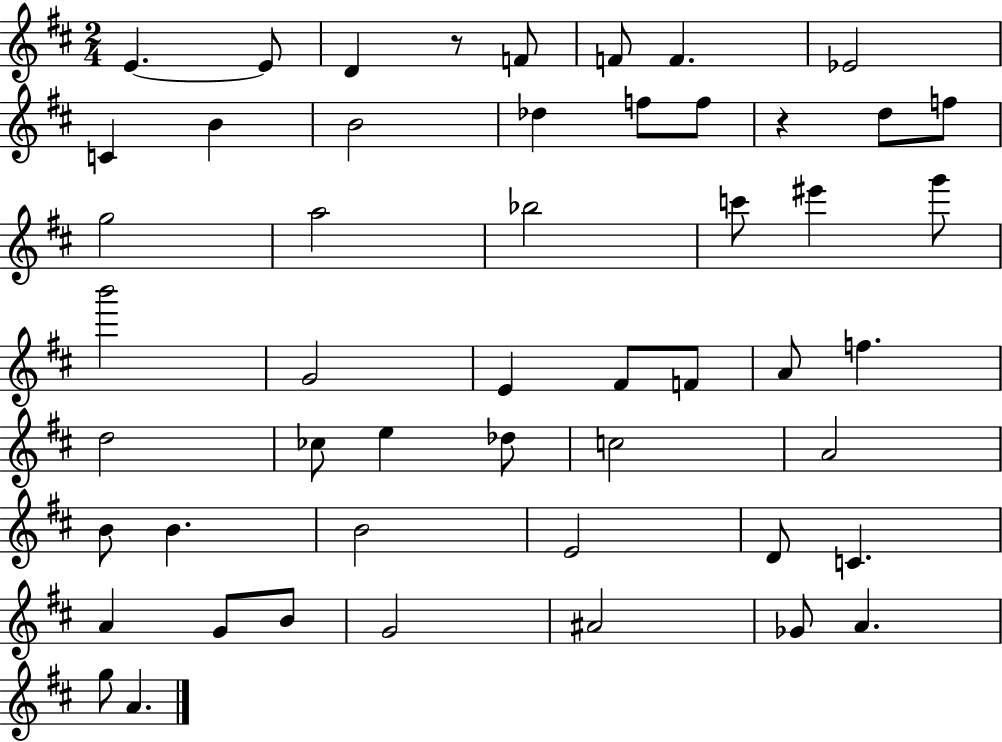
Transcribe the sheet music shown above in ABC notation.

X:1
T:
M:2/4
L:1/8
K:D
E3- E | D2 z =F | =F =F3 | _E4 |
=C2 B2 | B4 | _d2 =f =f | z2 d =f |
g4 | a4 | _b4 | =c' ^e'2 g' |
b'4 | G4 | E2 F =F | A =f3 |
d4 | _c e2 _d | =c4 | A4 |
B B3 | B4 | E4 | D =C3 |
A2 G B | G4 | ^A4 | _G A3 |
g A3 |]